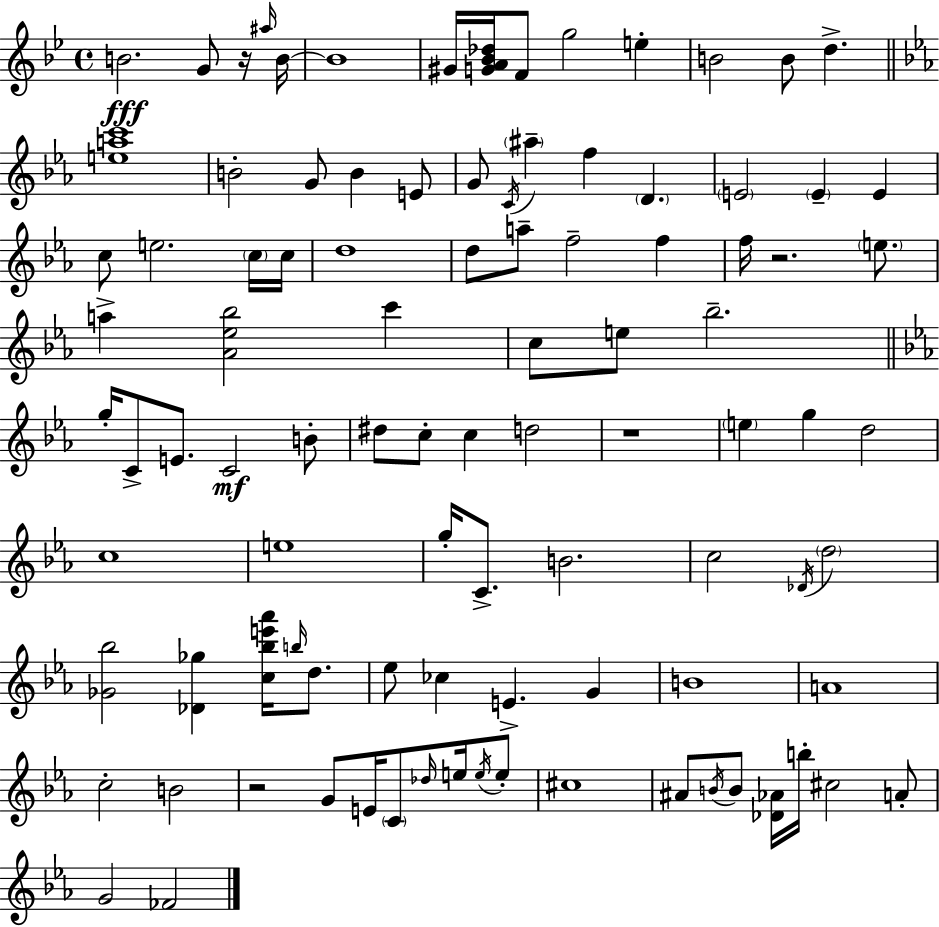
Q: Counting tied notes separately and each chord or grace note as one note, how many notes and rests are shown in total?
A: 97